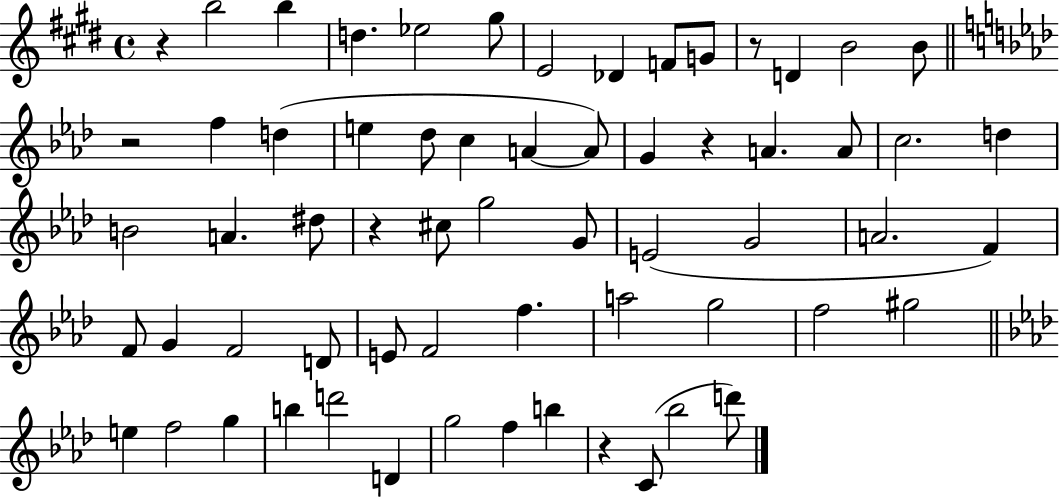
{
  \clef treble
  \time 4/4
  \defaultTimeSignature
  \key e \major
  r4 b''2 b''4 | d''4. ees''2 gis''8 | e'2 des'4 f'8 g'8 | r8 d'4 b'2 b'8 | \break \bar "||" \break \key aes \major r2 f''4 d''4( | e''4 des''8 c''4 a'4~ a'8) | g'4 r4 a'4. a'8 | c''2. d''4 | \break b'2 a'4. dis''8 | r4 cis''8 g''2 g'8 | e'2( g'2 | a'2. f'4) | \break f'8 g'4 f'2 d'8 | e'8 f'2 f''4. | a''2 g''2 | f''2 gis''2 | \break \bar "||" \break \key aes \major e''4 f''2 g''4 | b''4 d'''2 d'4 | g''2 f''4 b''4 | r4 c'8( bes''2 d'''8) | \break \bar "|."
}